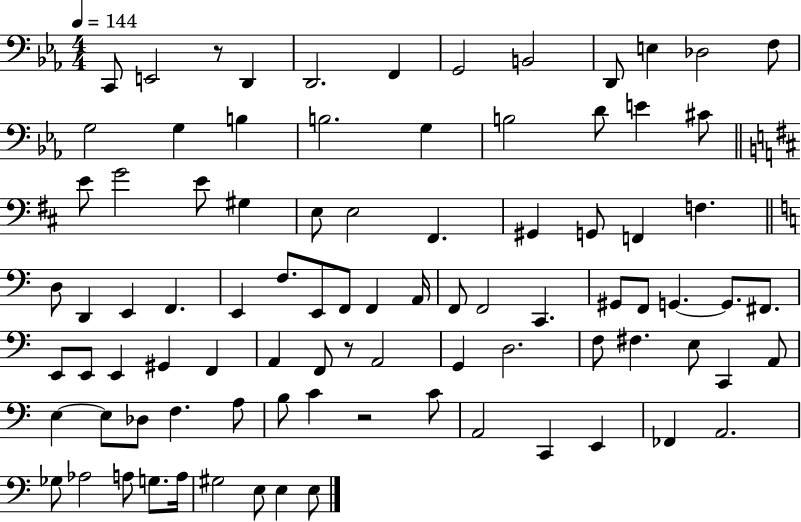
{
  \clef bass
  \numericTimeSignature
  \time 4/4
  \key ees \major
  \tempo 4 = 144
  c,8 e,2 r8 d,4 | d,2. f,4 | g,2 b,2 | d,8 e4 des2 f8 | \break g2 g4 b4 | b2. g4 | b2 d'8 e'4 cis'8 | \bar "||" \break \key d \major e'8 g'2 e'8 gis4 | e8 e2 fis,4. | gis,4 g,8 f,4 f4. | \bar "||" \break \key a \minor d8 d,4 e,4 f,4. | e,4 f8. e,8 f,8 f,4 a,16 | f,8 f,2 c,4. | gis,8 f,8 g,4.~ g,8. fis,8. | \break e,8 e,8 e,4 gis,4 f,4 | a,4 f,8 r8 a,2 | g,4 d2. | f8 fis4. e8 c,4 a,8 | \break e4~ e8 des8 f4. a8 | b8 c'4 r2 c'8 | a,2 c,4 e,4 | fes,4 a,2. | \break ges8 aes2 a8 g8. a16 | gis2 e8 e4 e8 | \bar "|."
}